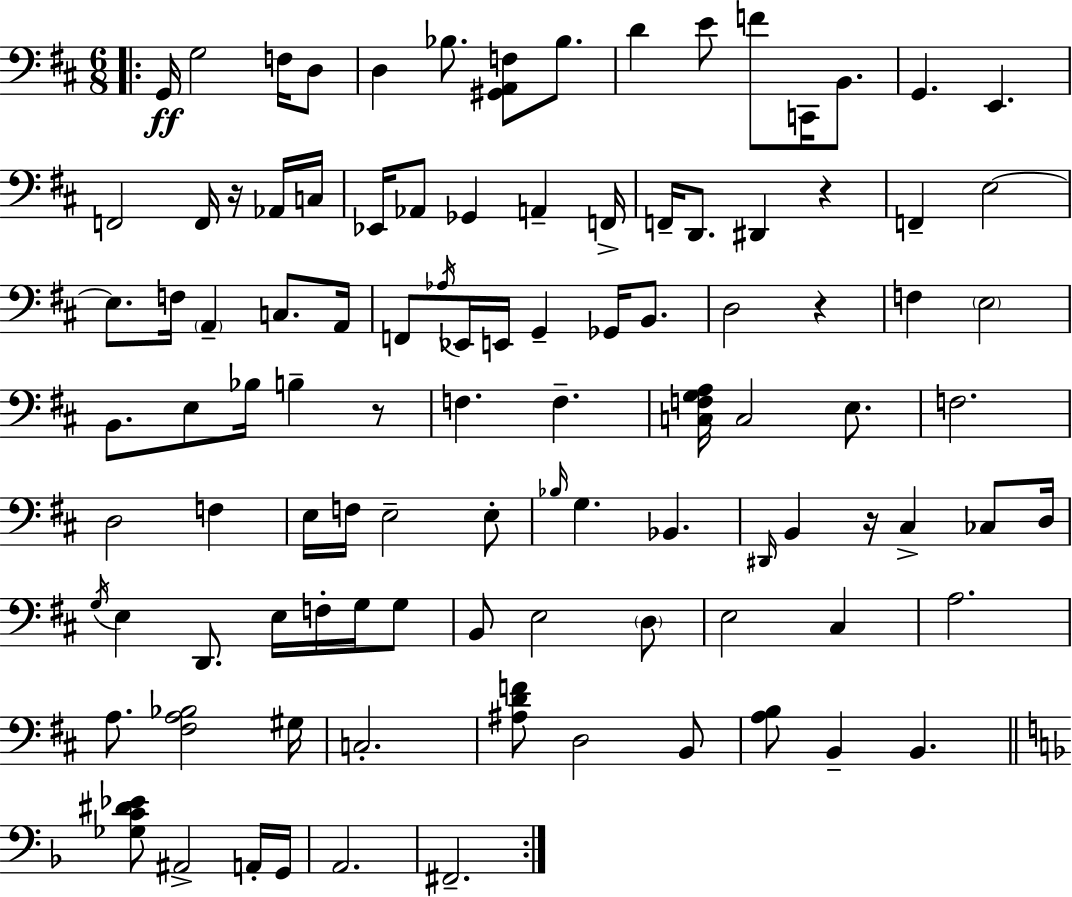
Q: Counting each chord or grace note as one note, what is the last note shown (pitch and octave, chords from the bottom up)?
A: F#2